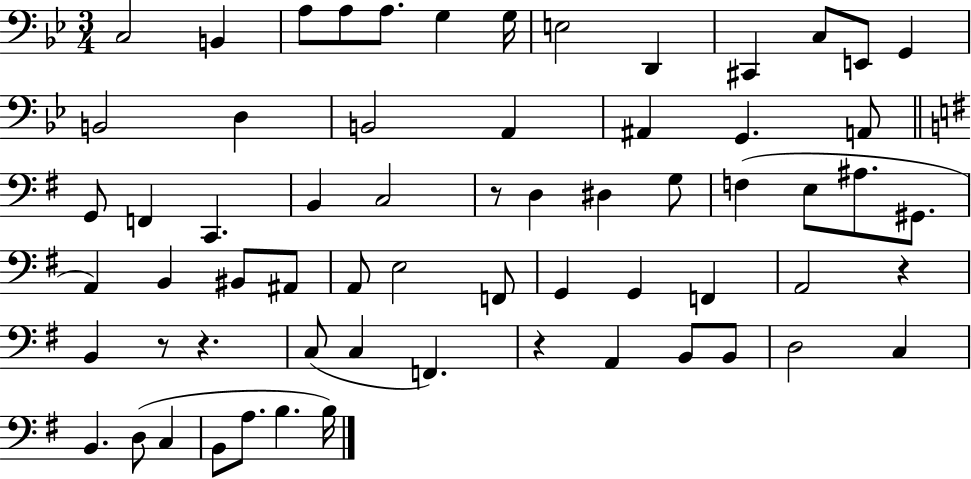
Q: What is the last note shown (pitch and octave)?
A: B3